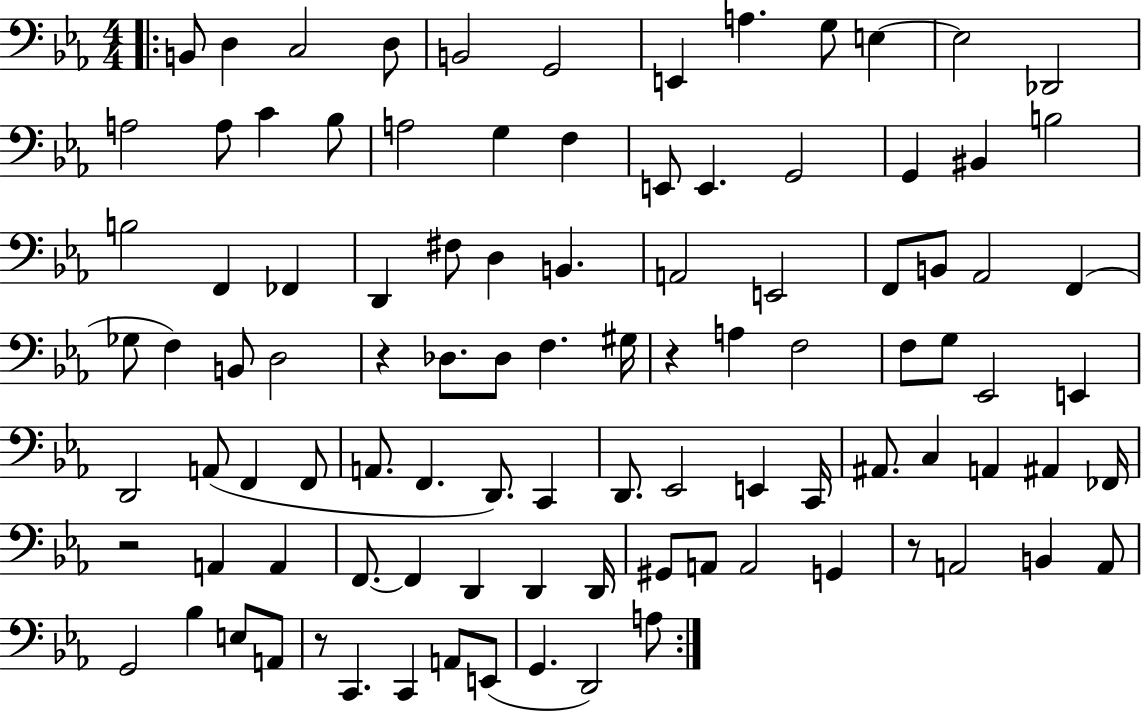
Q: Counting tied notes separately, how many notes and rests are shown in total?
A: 99